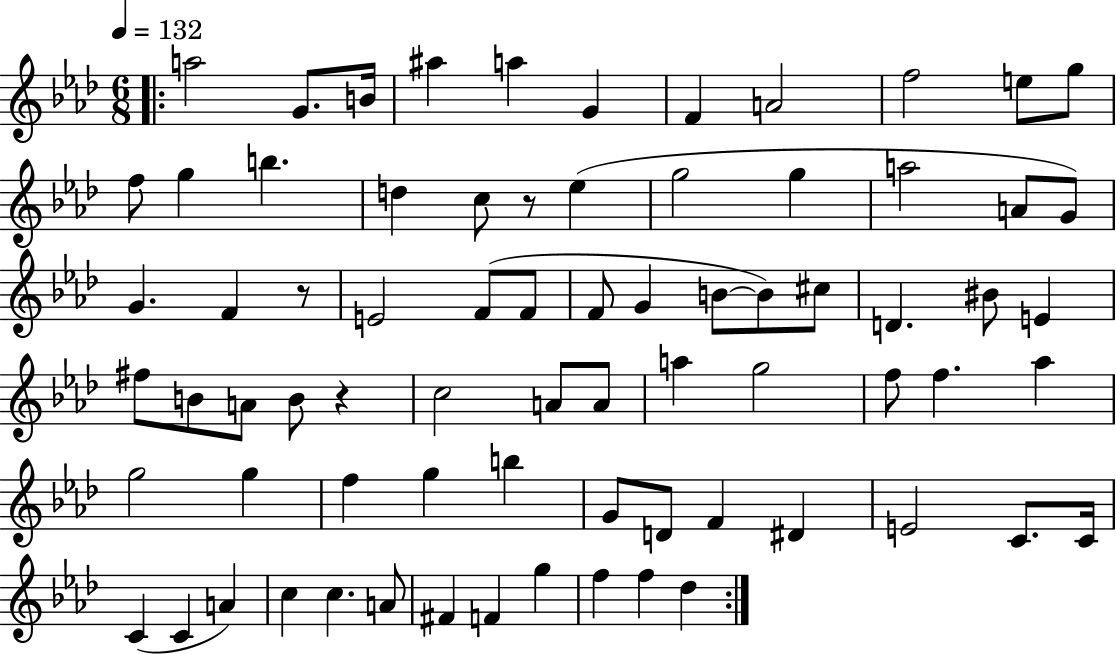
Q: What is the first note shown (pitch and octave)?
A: A5